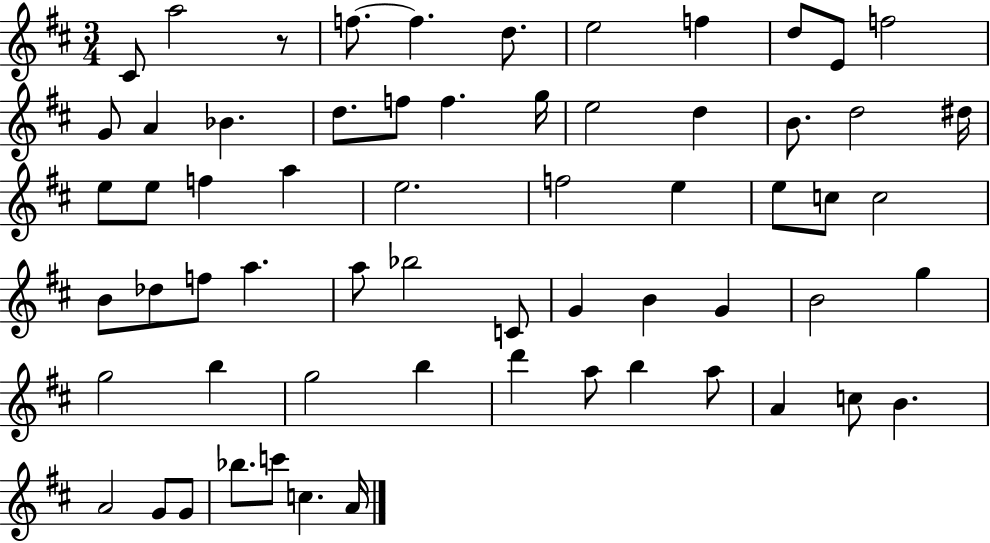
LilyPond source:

{
  \clef treble
  \numericTimeSignature
  \time 3/4
  \key d \major
  cis'8 a''2 r8 | f''8.~ f''4. d''8. | e''2 f''4 | d''8 e'8 f''2 | \break g'8 a'4 bes'4. | d''8. f''8 f''4. g''16 | e''2 d''4 | b'8. d''2 dis''16 | \break e''8 e''8 f''4 a''4 | e''2. | f''2 e''4 | e''8 c''8 c''2 | \break b'8 des''8 f''8 a''4. | a''8 bes''2 c'8 | g'4 b'4 g'4 | b'2 g''4 | \break g''2 b''4 | g''2 b''4 | d'''4 a''8 b''4 a''8 | a'4 c''8 b'4. | \break a'2 g'8 g'8 | bes''8. c'''8 c''4. a'16 | \bar "|."
}